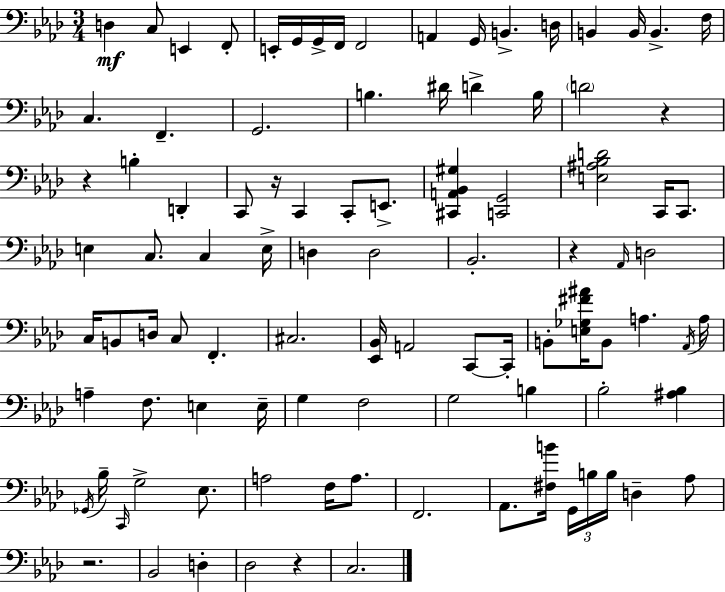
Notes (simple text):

D3/q C3/e E2/q F2/e E2/s G2/s G2/s F2/s F2/h A2/q G2/s B2/q. D3/s B2/q B2/s B2/q. F3/s C3/q. F2/q. G2/h. B3/q. D#4/s D4/q B3/s D4/h R/q R/q B3/q D2/q C2/e R/s C2/q C2/e E2/e. [C#2,A2,Bb2,G#3]/q [C2,G2]/h [E3,A#3,Bb3,D4]/h C2/s C2/e. E3/q C3/e. C3/q E3/s D3/q D3/h Bb2/h. R/q {Ab2/s} D3/h C3/s B2/e D3/s C3/e F2/q. C#3/h. [Eb2,Bb2]/s A2/h C2/e C2/s B2/e [E3,Gb3,F#4,A#4]/s B2/e A3/q. {Ab2/s} A3/s A3/q F3/e. E3/q E3/s G3/q F3/h G3/h B3/q Bb3/h [A#3,Bb3]/q {Gb2/s} Bb3/s {C2/s} G3/h Eb3/e. A3/h F3/s A3/e. F2/h. Ab2/e. [F#3,B4]/s 3(G2/s B3/s B3/s) D3/q Ab3/e R/h. Bb2/h D3/q Db3/h R/q C3/h.